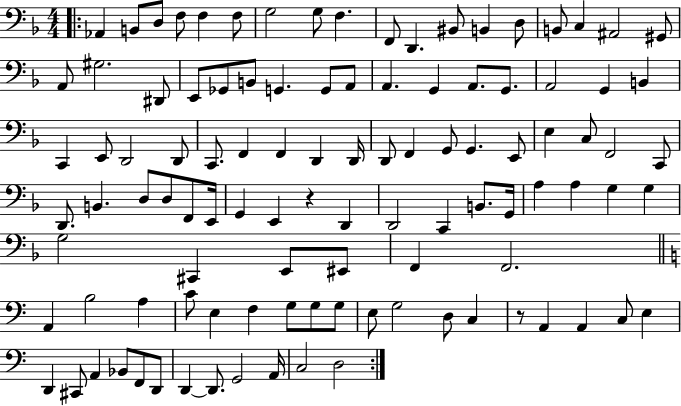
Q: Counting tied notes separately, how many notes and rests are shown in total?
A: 106